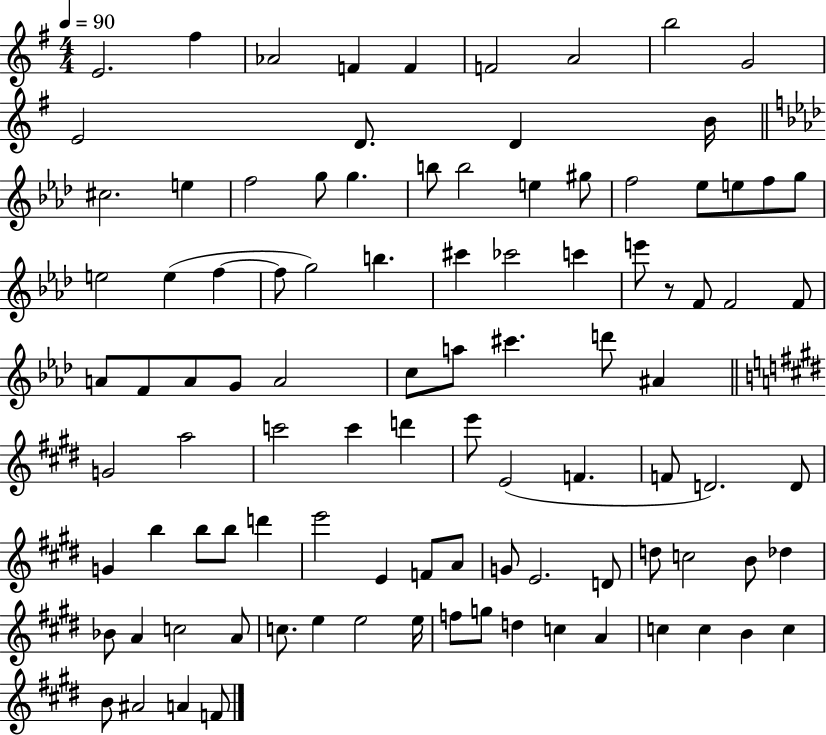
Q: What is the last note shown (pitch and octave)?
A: F4